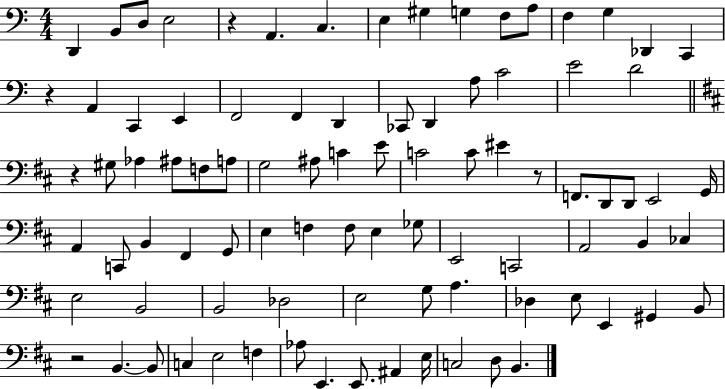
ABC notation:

X:1
T:
M:4/4
L:1/8
K:C clef=bass
D,,2 B,, D, E,4 | z2 A,,3 C,3 | E,2 ^G,2 =G,2 F, A, | F,2 G,2 _D,,2 C,,2 |
z2 A,,2 C,,2 E,,2 | F,,4 F,,2 D,,2 | _C,, D,,2 A, =C4 | E4 D4 ||
K:D clef=bass
z2 ^G, _A,2 ^A, =F, =A, | G,4 ^A, =C2 E | =C4 =C ^E2 z | =F,,3/2 D,, D,, E,,4 G,,/2 |
A,,2 =C,, B,,2 F,,2 G,, | E,2 =F,2 =F, E,2 _G, | E,,4 =C,,4 | A,,4 B,,2 _C,2 |
E,4 B,,4 | B,,4 _D,4 | E,4 G, A,3 | _D,2 E, E,,2 ^G,,2 B,, |
z4 B,,3- B,, | =C,2 E,4 =F,2 | _A, E,,3 E,,3/2 ^A,,2 E,/2 | =C,4 D, B,,3 |]